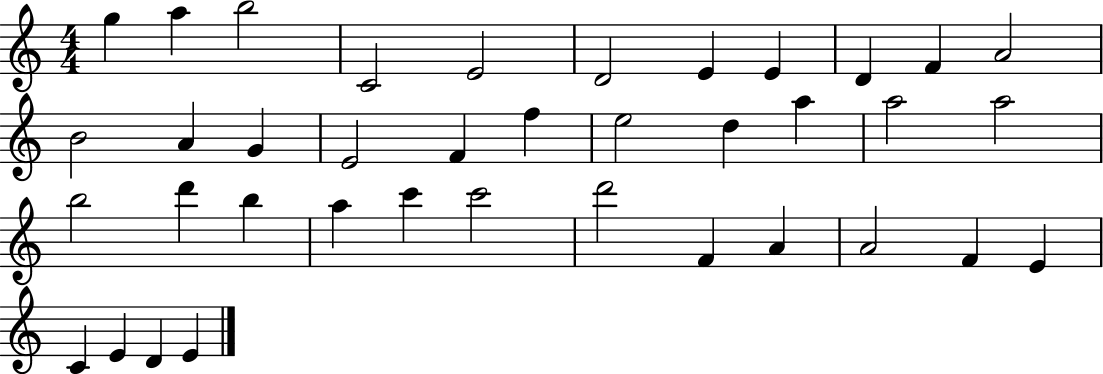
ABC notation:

X:1
T:
M:4/4
L:1/8
K:C
g2 a2 b4 | C4 E4 | D4 E2 E2 | D2 F2 A4 |
B4 A2 G2 | E4 F2 f2 | e4 d2 a2 | a4 a4 |
b4 d'2 b2 | a2 c'2 c'4 | d'4 F2 A2 | A4 F2 E2 |
C2 E2 D2 E2 |]